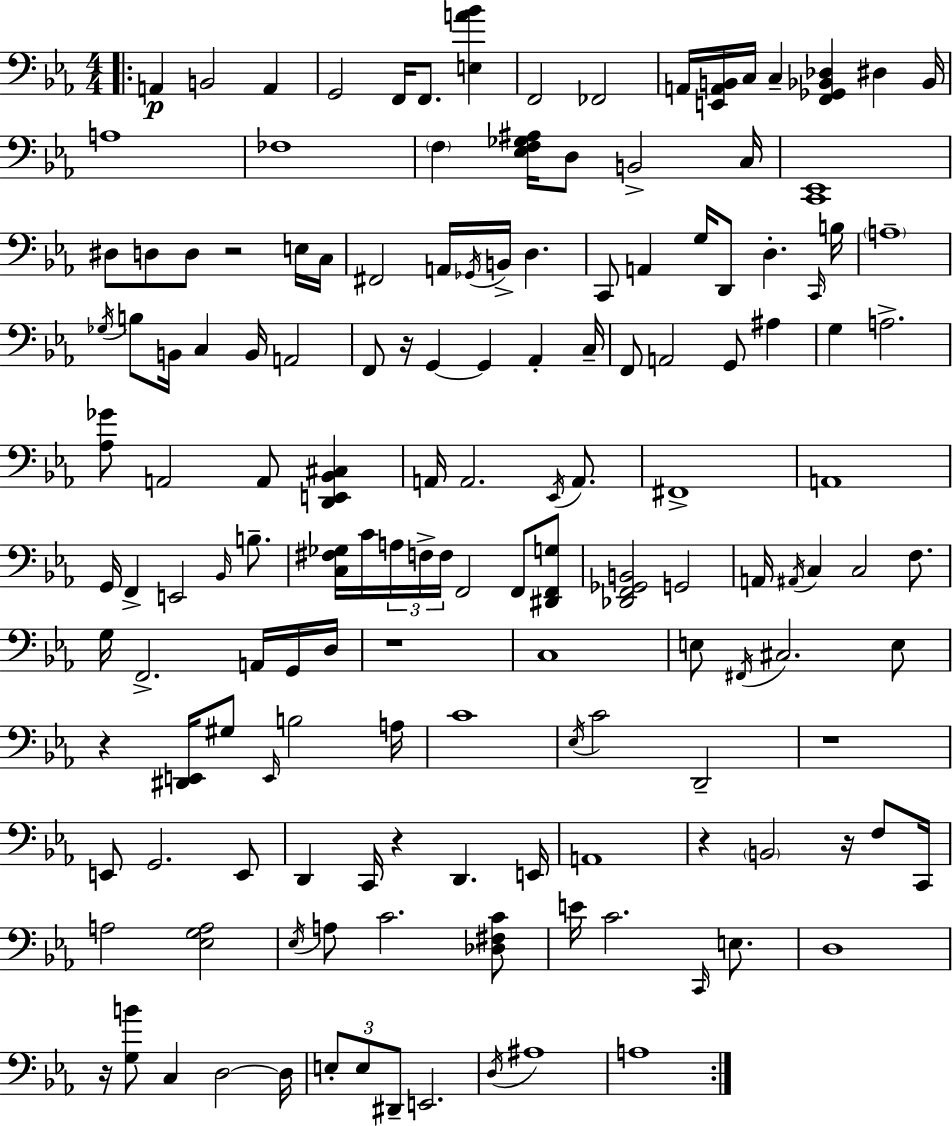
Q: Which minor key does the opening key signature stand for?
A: C minor